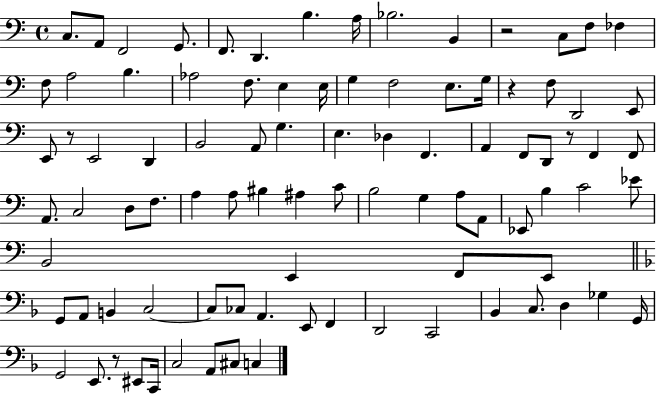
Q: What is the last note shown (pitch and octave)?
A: C3